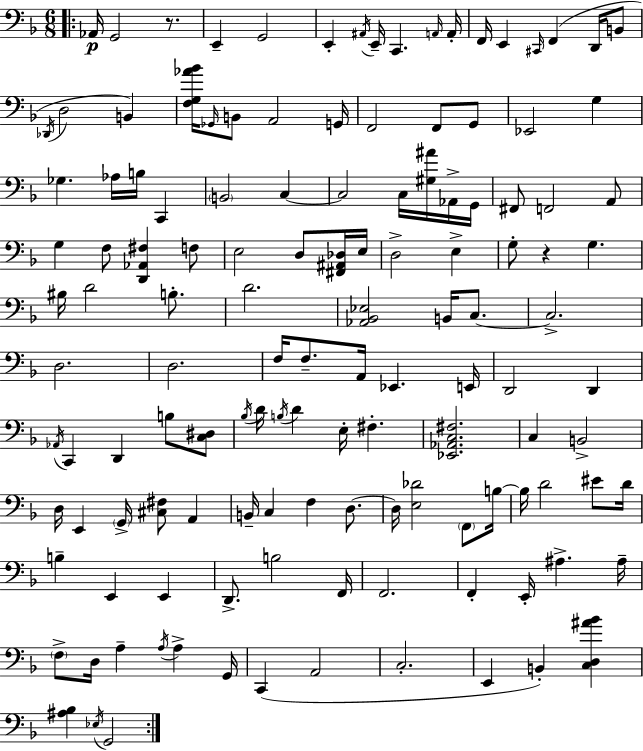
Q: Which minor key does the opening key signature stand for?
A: D minor